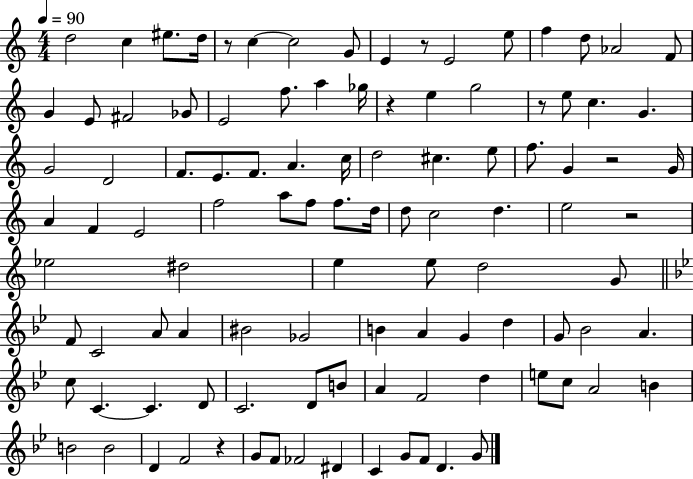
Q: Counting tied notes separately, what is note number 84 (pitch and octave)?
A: A4